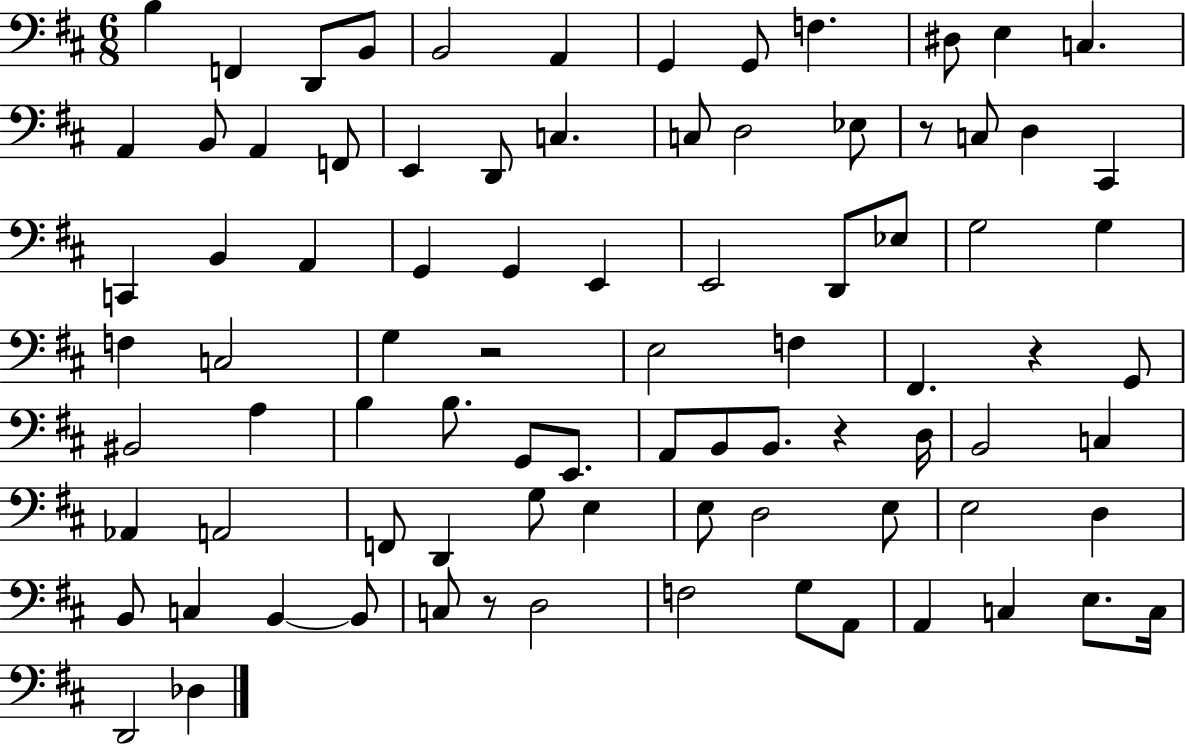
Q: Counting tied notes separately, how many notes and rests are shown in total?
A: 86